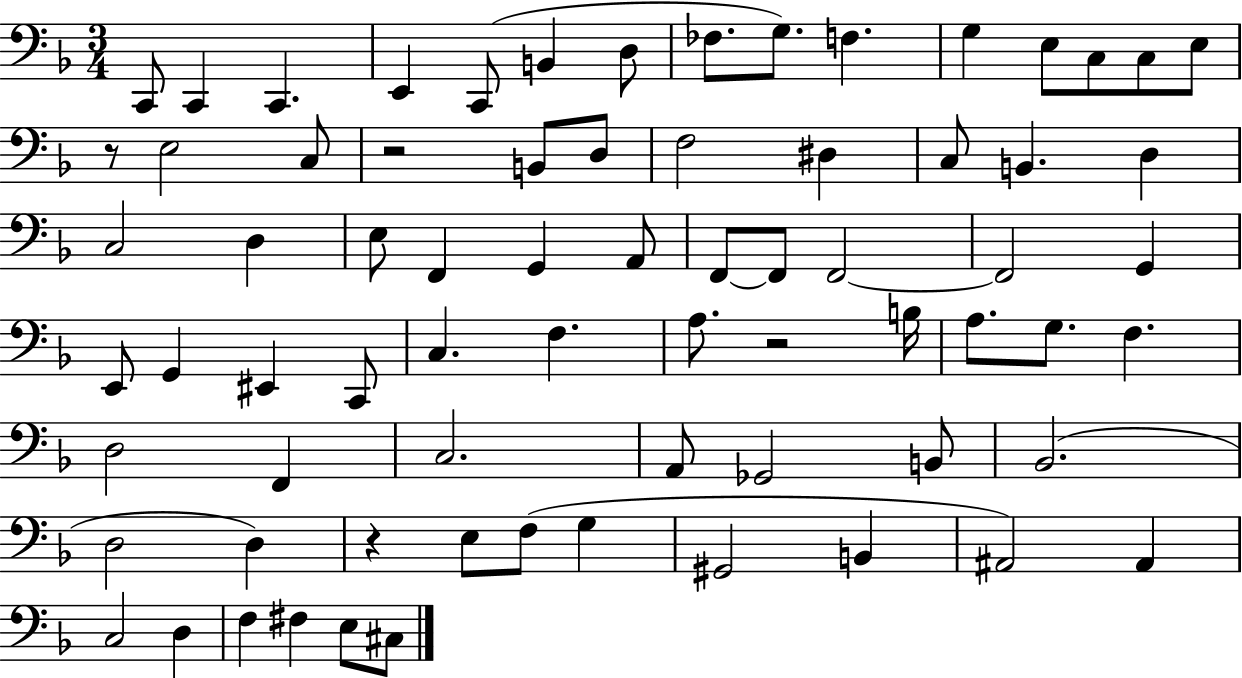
C2/e C2/q C2/q. E2/q C2/e B2/q D3/e Fb3/e. G3/e. F3/q. G3/q E3/e C3/e C3/e E3/e R/e E3/h C3/e R/h B2/e D3/e F3/h D#3/q C3/e B2/q. D3/q C3/h D3/q E3/e F2/q G2/q A2/e F2/e F2/e F2/h F2/h G2/q E2/e G2/q E#2/q C2/e C3/q. F3/q. A3/e. R/h B3/s A3/e. G3/e. F3/q. D3/h F2/q C3/h. A2/e Gb2/h B2/e Bb2/h. D3/h D3/q R/q E3/e F3/e G3/q G#2/h B2/q A#2/h A#2/q C3/h D3/q F3/q F#3/q E3/e C#3/e